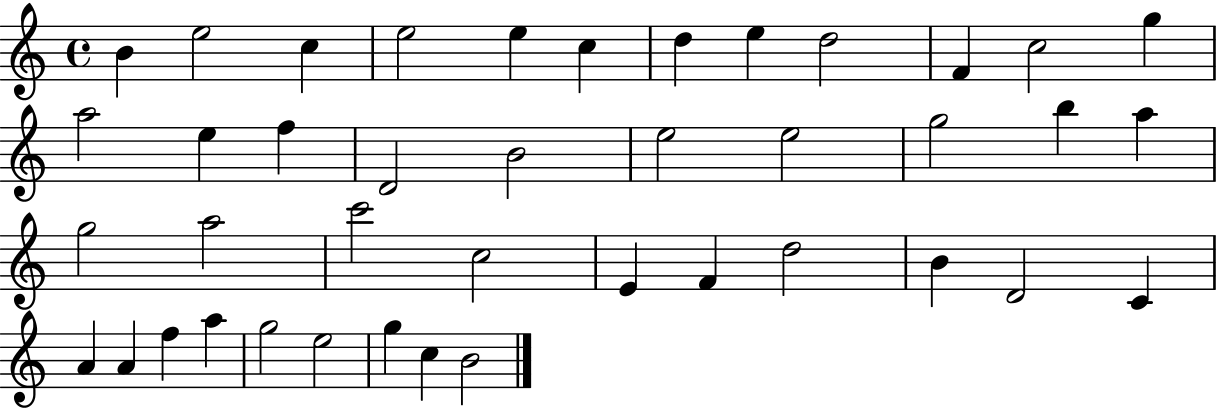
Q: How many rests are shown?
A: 0